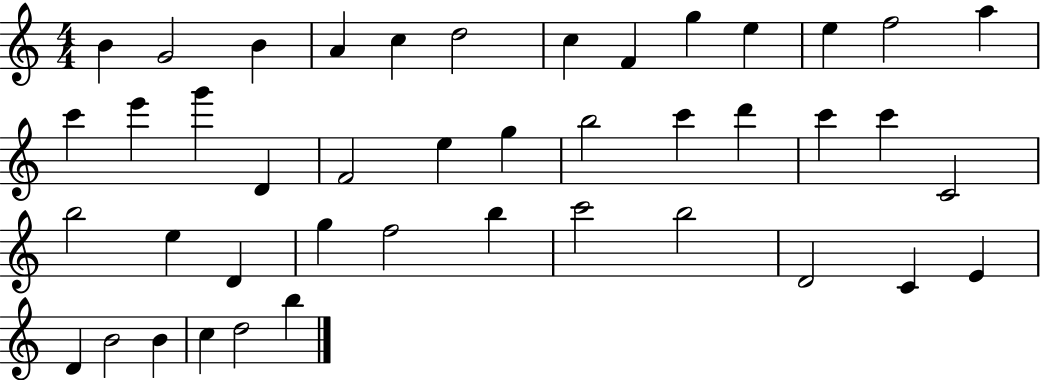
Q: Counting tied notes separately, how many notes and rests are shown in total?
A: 43